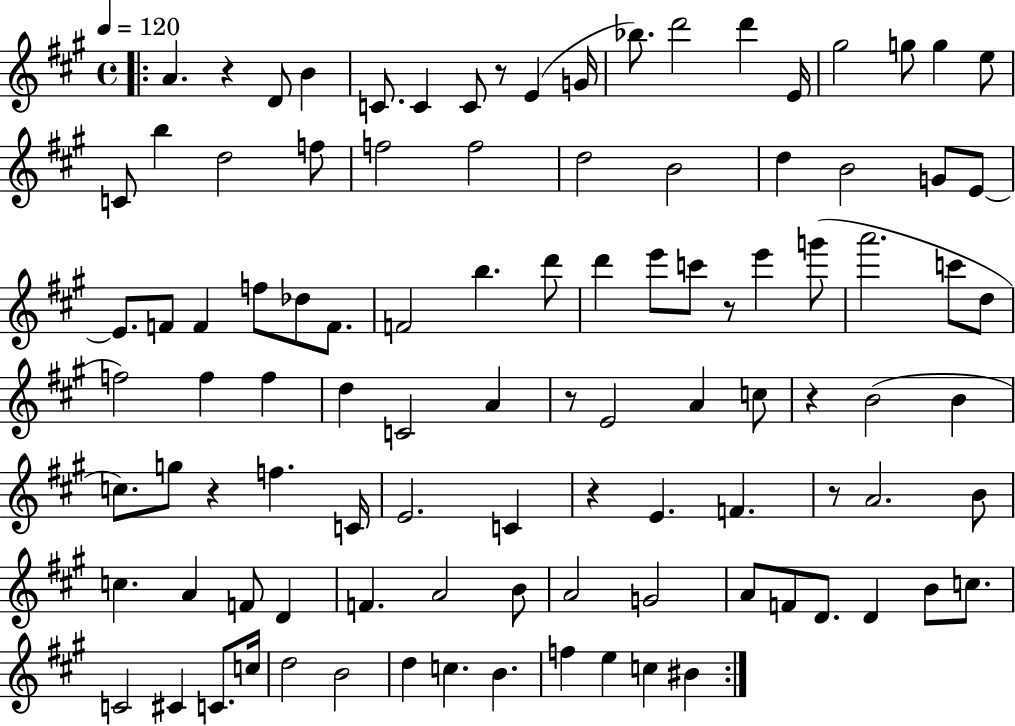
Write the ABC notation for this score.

X:1
T:
M:C
L:1/8
Q:1/4=120
K:A
|: A3 z2 D B2 | =C3/2 =C2 =C z (E2 =G/2 | _b3/2) d'4 d'2 E/2 | g4 =g =g2 e |
=C b2 d4 =f | =f4 =f4 | d4 B4 | d2 B4 =G E- |
E3/2 =F =F2 =f _d =F3/2 | =F4 b3 d' | d'2 e' =c' z e'2 (=g' | a'6 =c' d |
=f4) =f2 =f2 | d2 =C4 A2 | z E4 A2 =c | z2 (B4 B2 |
=c3/2) =g z2 =f3 =C/2 | E6 =C2 | z2 E3 =F3 | z A6 B |
=c3 A2 =F D2 | =F3 A4 B | A4 =G4 | A =F D3/2 D2 B =c3/2 |
=C4 ^C2 =C3/2 =c/2 | d4 B4 | d2 =c3 B3 | =f2 e2 =c2 ^B2 :|